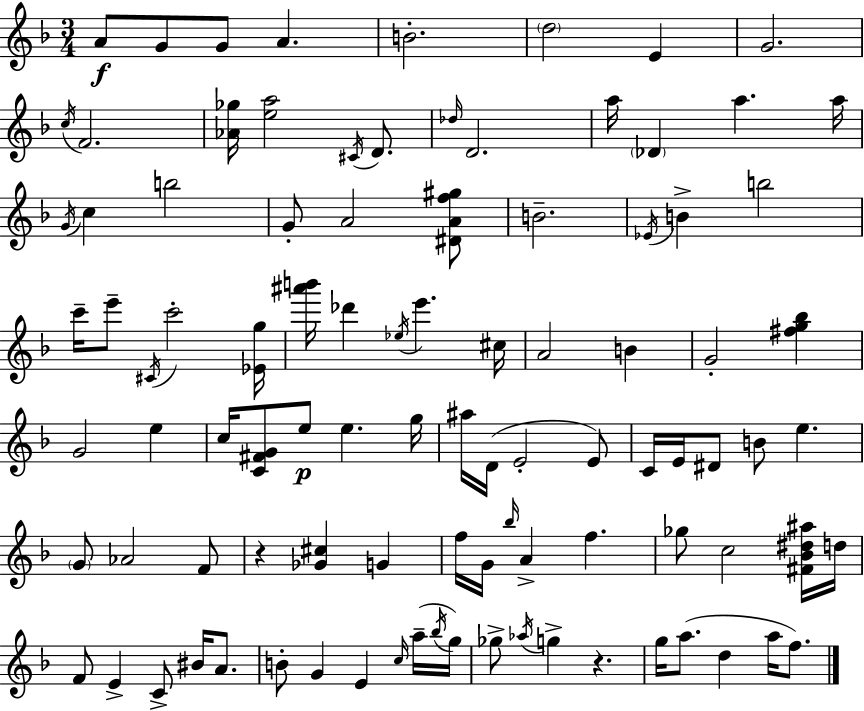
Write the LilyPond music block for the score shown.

{
  \clef treble
  \numericTimeSignature
  \time 3/4
  \key d \minor
  a'8\f g'8 g'8 a'4. | b'2.-. | \parenthesize d''2 e'4 | g'2. | \break \acciaccatura { c''16 } f'2. | <aes' ges''>16 <e'' a''>2 \acciaccatura { cis'16 } d'8. | \grace { des''16 } d'2. | a''16 \parenthesize des'4 a''4. a''16 | \break \acciaccatura { g'16 } c''4 b''2 | g'8-. a'2 <dis' a' f'' gis''>8 | b'2.-- | \acciaccatura { ees'16 } b'4-> b''2 | \break c'''16-- e'''8-- \acciaccatura { cis'16 } c'''2-. <ees' g''>16 | <ais''' b'''>16 des'''4 \acciaccatura { ees''16 } e'''4. cis''16 | a'2 b'4 | g'2-. <fis'' g'' bes''>4 | \break g'2 e''4 | c''16 <c' fis' g'>8 e''8\p e''4. g''16 | ais''16 d'16( e'2-. e'8) | c'16 e'16 dis'8 b'8 e''4. | \break \parenthesize g'8 aes'2 f'8 | r4 <ges' cis''>4 g'4 | f''16 g'16 \grace { bes''16 } a'4-> f''4. | ges''8 c''2 <fis' bes' dis'' ais''>16 d''16 | \break f'8 e'4-> c'8-> bis'16 a'8. | b'8-. g'4 e'4 \grace { c''16 }( a''16-- \acciaccatura { bes''16 } g''16) | ges''8-> \acciaccatura { aes''16 } g''4-> r4. | g''16 a''8.( d''4 a''16 f''8.) | \break \bar "|."
}